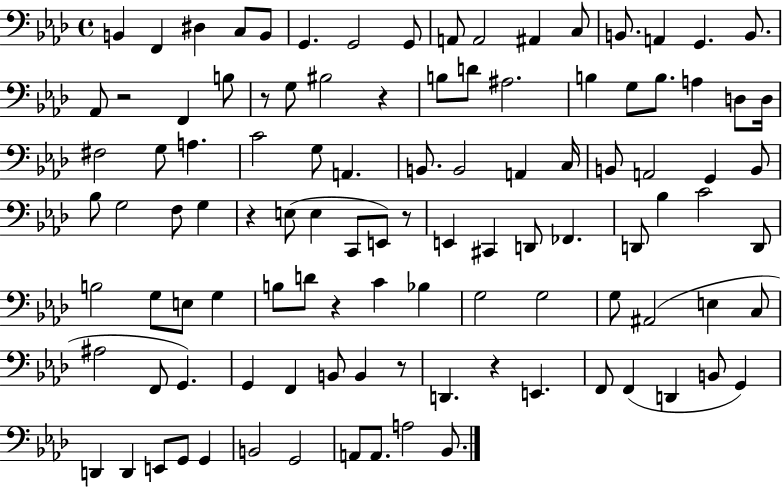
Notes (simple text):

B2/q F2/q D#3/q C3/e B2/e G2/q. G2/h G2/e A2/e A2/h A#2/q C3/e B2/e. A2/q G2/q. B2/e. Ab2/e R/h F2/q B3/e R/e G3/e B#3/h R/q B3/e D4/e A#3/h. B3/q G3/e B3/e. A3/q D3/e D3/s F#3/h G3/e A3/q. C4/h G3/e A2/q. B2/e. B2/h A2/q C3/s B2/e A2/h G2/q B2/e Bb3/e G3/h F3/e G3/q R/q E3/e E3/q C2/e E2/e R/e E2/q C#2/q D2/e Fb2/q. D2/e Bb3/q C4/h D2/e B3/h G3/e E3/e G3/q B3/e D4/e R/q C4/q Bb3/q G3/h G3/h G3/e A#2/h E3/q C3/e A#3/h F2/e G2/q. G2/q F2/q B2/e B2/q R/e D2/q. R/q E2/q. F2/e F2/q D2/q B2/e G2/q D2/q D2/q E2/e G2/e G2/q B2/h G2/h A2/e A2/e. A3/h Bb2/e.